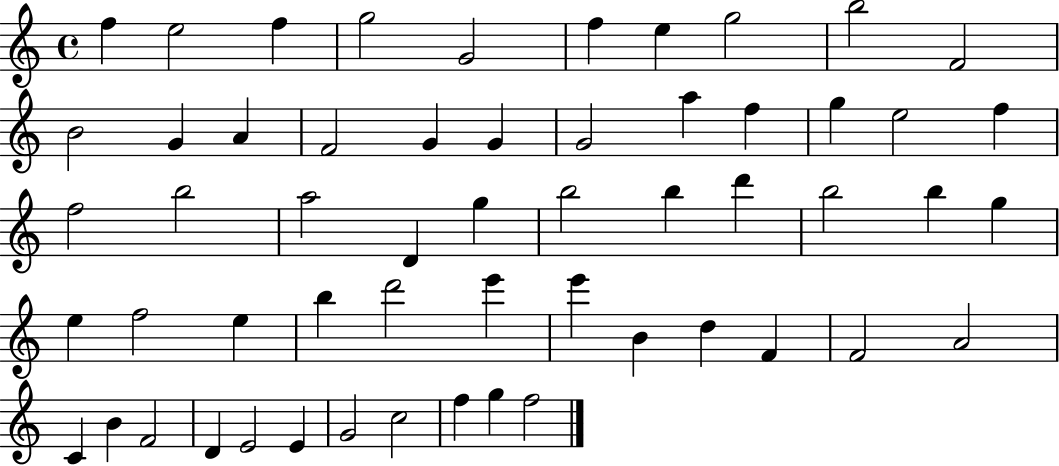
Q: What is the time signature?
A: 4/4